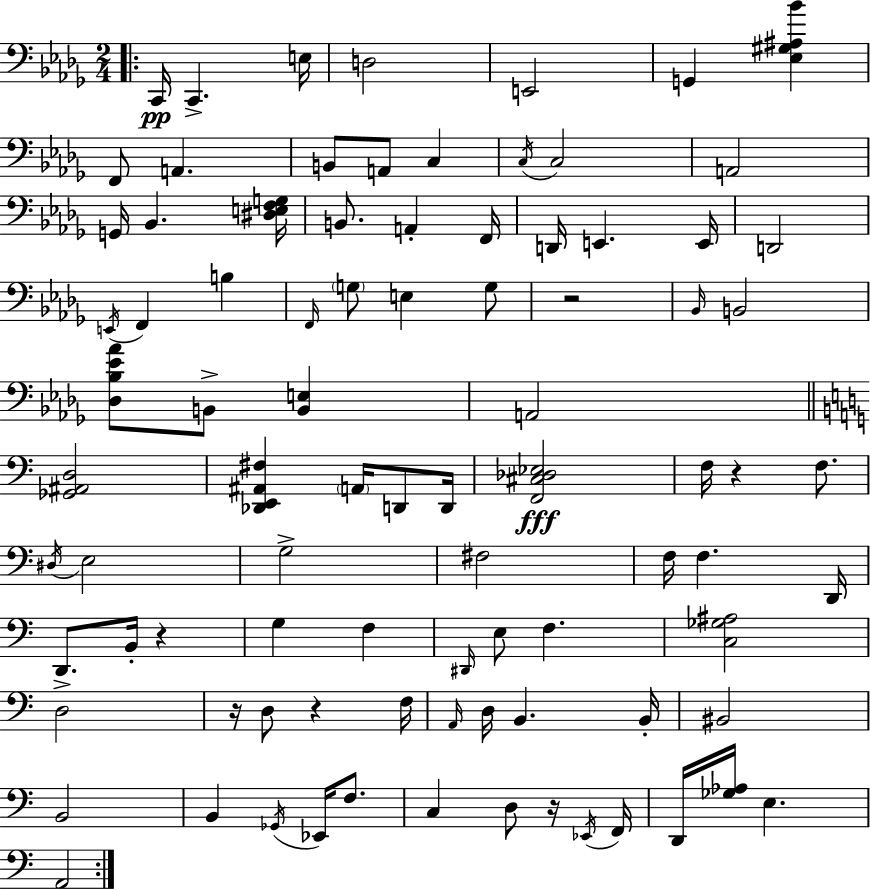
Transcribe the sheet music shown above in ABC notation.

X:1
T:
M:2/4
L:1/8
K:Bbm clef=bass
|: !pp!C,,/2 !accent!C,,3 =E,/2 | =D,4 | =E,,4 | =G,,2 [E,^G,^A,B]2 |
F,, =A,,3 | =B,, =A,, C,2 | {/C,/2} C,4 | =A,,4 |
=G,,/2 B,,3 [^D,=E,F,=G,]/2 | =B,,3/2 .=A,,2 F,,/2 | =D,,/2 =E,,3 =E,,/2 | =D,,4 |
{/=E,,/2} F,,2 =B,2 | {F,,/2} =G, =E,2 =G, | z4 | {B,,/2} =B,,4 |
[D,B,EA] !accent!=B,, [=B,,=E,]2 | =A,,4 ||
K:Am clef=bass
[_G,,^A,,D,]4 | [_D,,E,,^A,,^F,]2 =A,,/2 =D,, =D,,/2 | !fff![F,,^C,_D,_E,]4 | F,/2 z2 F,3/2 |
{/^D,/2} E,4 | !accent!G,4 | ^F,4 | F,/2 F,3 D,,/2 |
D,,3/2 .B,,/2 z2 | G,2 F,2 | {^D,,/2} E, F,3 | [C,_G,^A,]4 |
!accent!D,4 | z/2 D, z2 F,/2 | {A,,/2} D,/2 B,,3 .B,,/2 | ^B,,4 |
B,,4 | B,,2 {/_G,,/2} _E,,/2 F,3/2 | C,2 D, z/2 {/_E,,/2} F,,/2 | D,,/2 [_G,_A,]/2 E,3 |
A,,4 :|